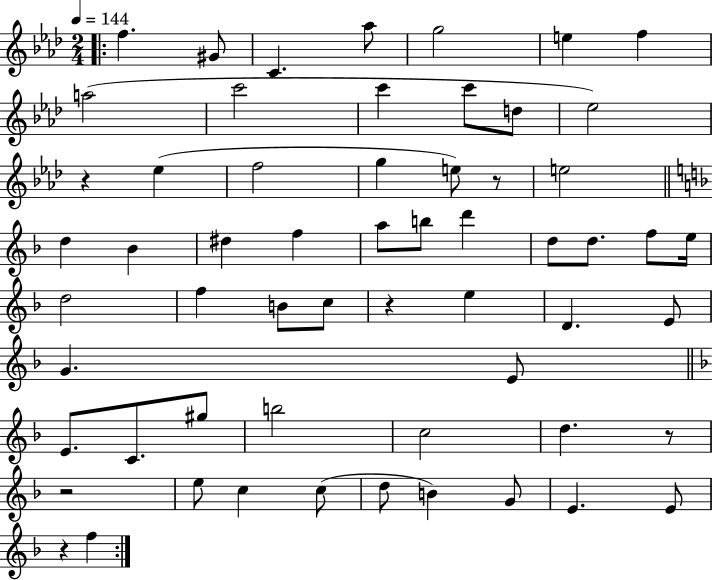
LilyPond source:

{
  \clef treble
  \numericTimeSignature
  \time 2/4
  \key aes \major
  \tempo 4 = 144
  \repeat volta 2 { \bar ".|:" f''4. gis'8 | c'4. aes''8 | g''2 | e''4 f''4 | \break a''2( | c'''2 | c'''4 c'''8 d''8 | ees''2) | \break r4 ees''4( | f''2 | g''4 e''8) r8 | e''2 | \break \bar "||" \break \key f \major d''4 bes'4 | dis''4 f''4 | a''8 b''8 d'''4 | d''8 d''8. f''8 e''16 | \break d''2 | f''4 b'8 c''8 | r4 e''4 | d'4. e'8 | \break g'4. e'8 | \bar "||" \break \key d \minor e'8. c'8. gis''8 | b''2 | c''2 | d''4. r8 | \break r2 | e''8 c''4 c''8( | d''8 b'4) g'8 | e'4. e'8 | \break r4 f''4 | }
}